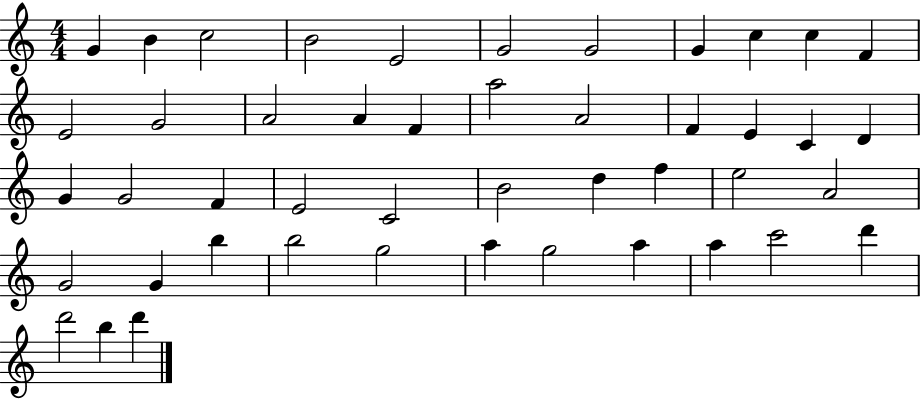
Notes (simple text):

G4/q B4/q C5/h B4/h E4/h G4/h G4/h G4/q C5/q C5/q F4/q E4/h G4/h A4/h A4/q F4/q A5/h A4/h F4/q E4/q C4/q D4/q G4/q G4/h F4/q E4/h C4/h B4/h D5/q F5/q E5/h A4/h G4/h G4/q B5/q B5/h G5/h A5/q G5/h A5/q A5/q C6/h D6/q D6/h B5/q D6/q